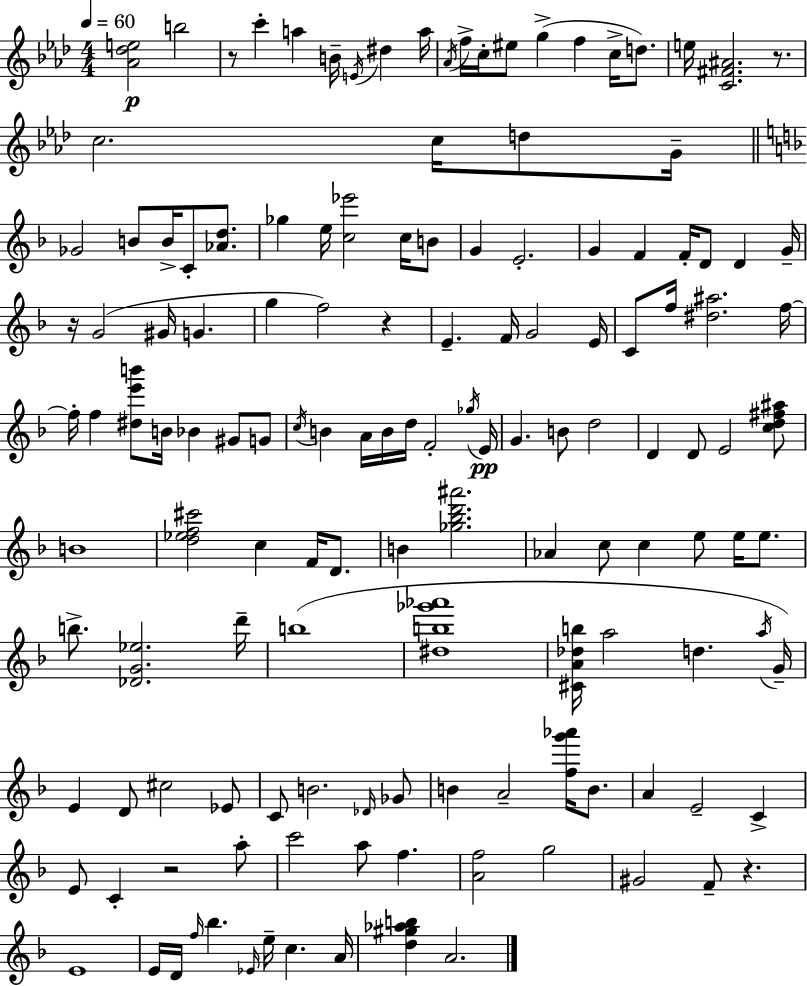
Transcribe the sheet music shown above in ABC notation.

X:1
T:
M:4/4
L:1/8
Q:1/4=60
K:Fm
!p![Ad=e]4 =b4 | z .c'2 =a2 !tenuto!=B/2 {/=E/2} ^d2 =a/2 | {/A/2} !accent!f/2 .c/2 ^e (!accent!g2 f2 !accent!c/2 =d3/2) | =e/2 [C^F^A]6 z3/2 |
c6 c/2 =d !tenuto!G/2 ||
K:Dm
_G4 =B !accent!=B/2 .C [_Ad]3/2 | _g2 e/2 [c_e']4 c/2 =B | G2 .E6 | G2 F2 .F/2 D D2 !tenuto!G/2 |
z/2 (G4 ^G/2 =G3 | g2 f4) z2 | !tenuto!E3 F/2 G4 E/2 | C f/2 [^d^a]6 f/2- |
.f/2 f2 [^de'=b'] =B/2 _B2 ^G =G | {/c/2} =B2 A/2 =B/2 d/2 .F4 {/_g/2} !pp!E/2 | G3 =B d4 | D2 D E4 [cd^f^a] |
=B8 | [d_ef^c']4 =c2 F/2 D3/2 | =B2 [_g_bd'^a']6 | _A2 c c2 e e/2 e3/2 |
!accent!=b3/2 [_DG_e]6 !tenuto!=d'/2 | (=b8 | [^d=b_g'_a']8 | [^CA_d=b]/2 a4 =d3 {/a/2} !tenuto!G/2) |
E2 D ^c4 _E | C =B6 {_D/2} _G | =B2 !tenuto!A4 [fg'_a']/2 =B3/2 | A2 !tenuto!E4 !accent!C2 |
E .C2 z4 .a | c'4 a f3 | [Af]4 g4 | ^G4 !tenuto!F z3 |
E8 | E/2 D/2 {f/2} b3 {_E/2} !tenuto!=e/2 c3 A/2 | [d^g_a=b]2 =A6 |]